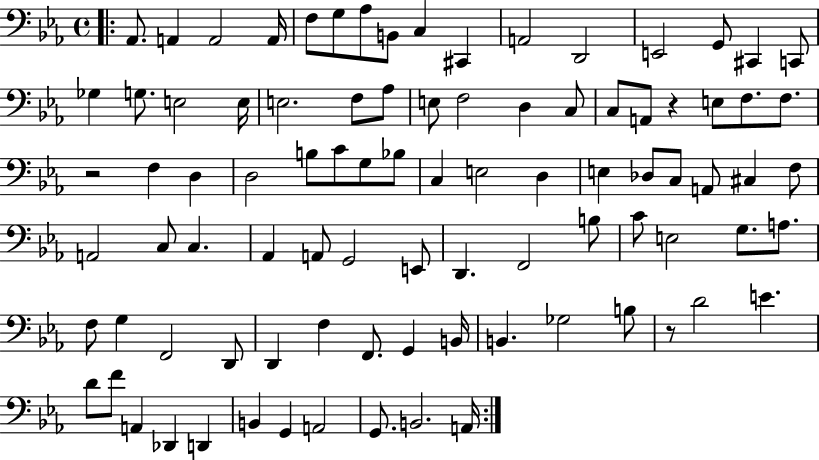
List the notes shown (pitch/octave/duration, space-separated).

Ab2/e. A2/q A2/h A2/s F3/e G3/e Ab3/e B2/e C3/q C#2/q A2/h D2/h E2/h G2/e C#2/q C2/e Gb3/q G3/e. E3/h E3/s E3/h. F3/e Ab3/e E3/e F3/h D3/q C3/e C3/e A2/e R/q E3/e F3/e. F3/e. R/h F3/q D3/q D3/h B3/e C4/e G3/e Bb3/e C3/q E3/h D3/q E3/q Db3/e C3/e A2/e C#3/q F3/e A2/h C3/e C3/q. Ab2/q A2/e G2/h E2/e D2/q. F2/h B3/e C4/e E3/h G3/e. A3/e. F3/e G3/q F2/h D2/e D2/q F3/q F2/e. G2/q B2/s B2/q. Gb3/h B3/e R/e D4/h E4/q. D4/e F4/e A2/q Db2/q D2/q B2/q G2/q A2/h G2/e. B2/h. A2/s